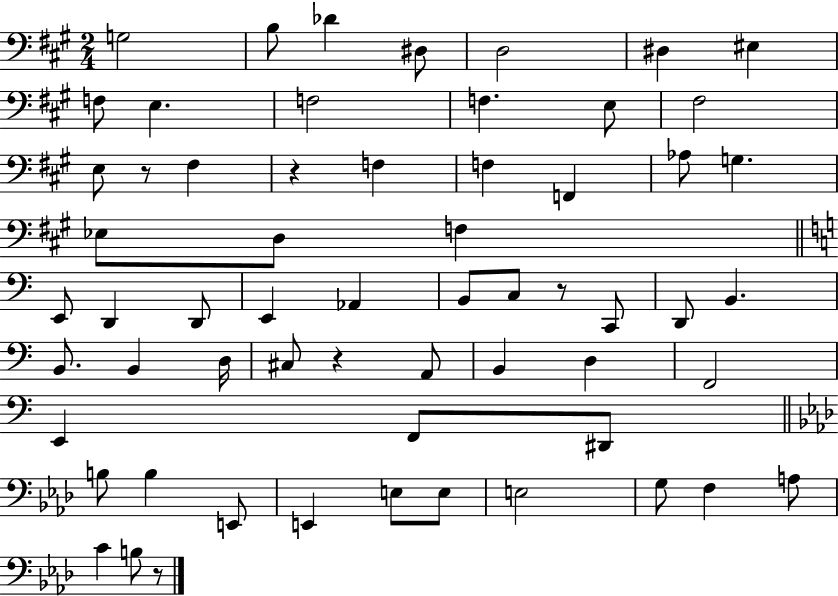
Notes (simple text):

G3/h B3/e Db4/q D#3/e D3/h D#3/q E#3/q F3/e E3/q. F3/h F3/q. E3/e F#3/h E3/e R/e F#3/q R/q F3/q F3/q F2/q Ab3/e G3/q. Eb3/e D3/e F3/q E2/e D2/q D2/e E2/q Ab2/q B2/e C3/e R/e C2/e D2/e B2/q. B2/e. B2/q D3/s C#3/e R/q A2/e B2/q D3/q F2/h E2/q F2/e D#2/e B3/e B3/q E2/e E2/q E3/e E3/e E3/h G3/e F3/q A3/e C4/q B3/e R/e